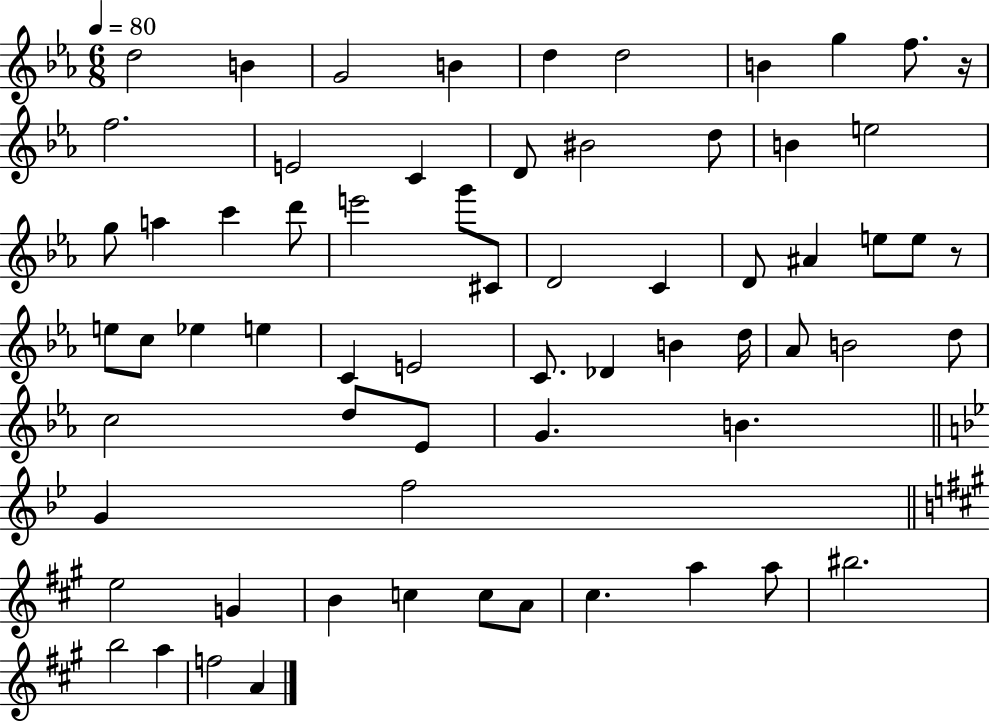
X:1
T:
M:6/8
L:1/8
Q:1/4=80
K:Eb
d4 =B2 | G4 =B2 | d2 d4 | =B2 g2 f3/2 z/2 |
f6 | =E4 C2 | D ^B4 d | =B2 =e4 |
g =a2 c'2 d' | =e'4 g' ^C | D4 C2 | D ^A2 =e =e z |
=e c _e2 =e2 | C2 =E4 | C3/2 _D2 =B2 =d/2 | A =B4 d |
c4 d E | G3 =B3 ||
K:Bb
G2 f4 ||
K:A
e4 =G2 | B2 =c2 =c A | c3 a2 a | ^b6 |
b4 a2 | =f4 A2 |]